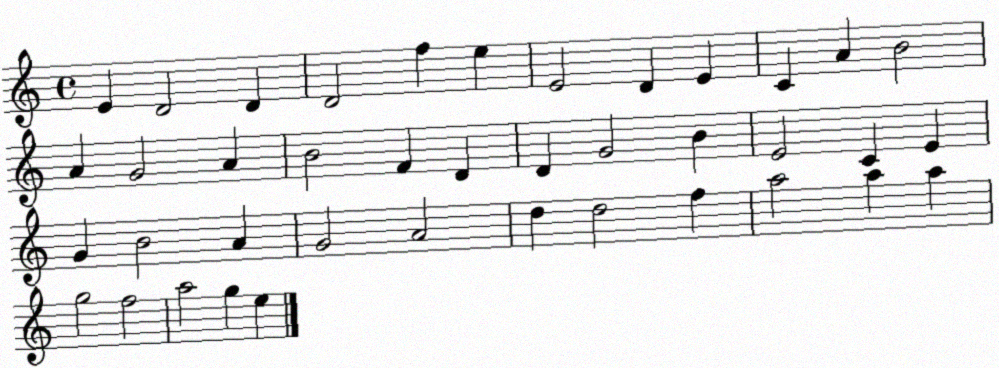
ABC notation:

X:1
T:
M:C
L:1/8
K:C
E2 D4 D2 | D4 f2 e2 | E4 D2 E2 | C2 A2 B4 |
A2 G4 A2 | B4 F2 D2 | D2 G4 B2 | E4 C2 E2 |
G2 B4 A2 | G4 A4 | d2 d4 f2 | a4 a2 a2 |
g4 f4 | a4 g2 e2 |]